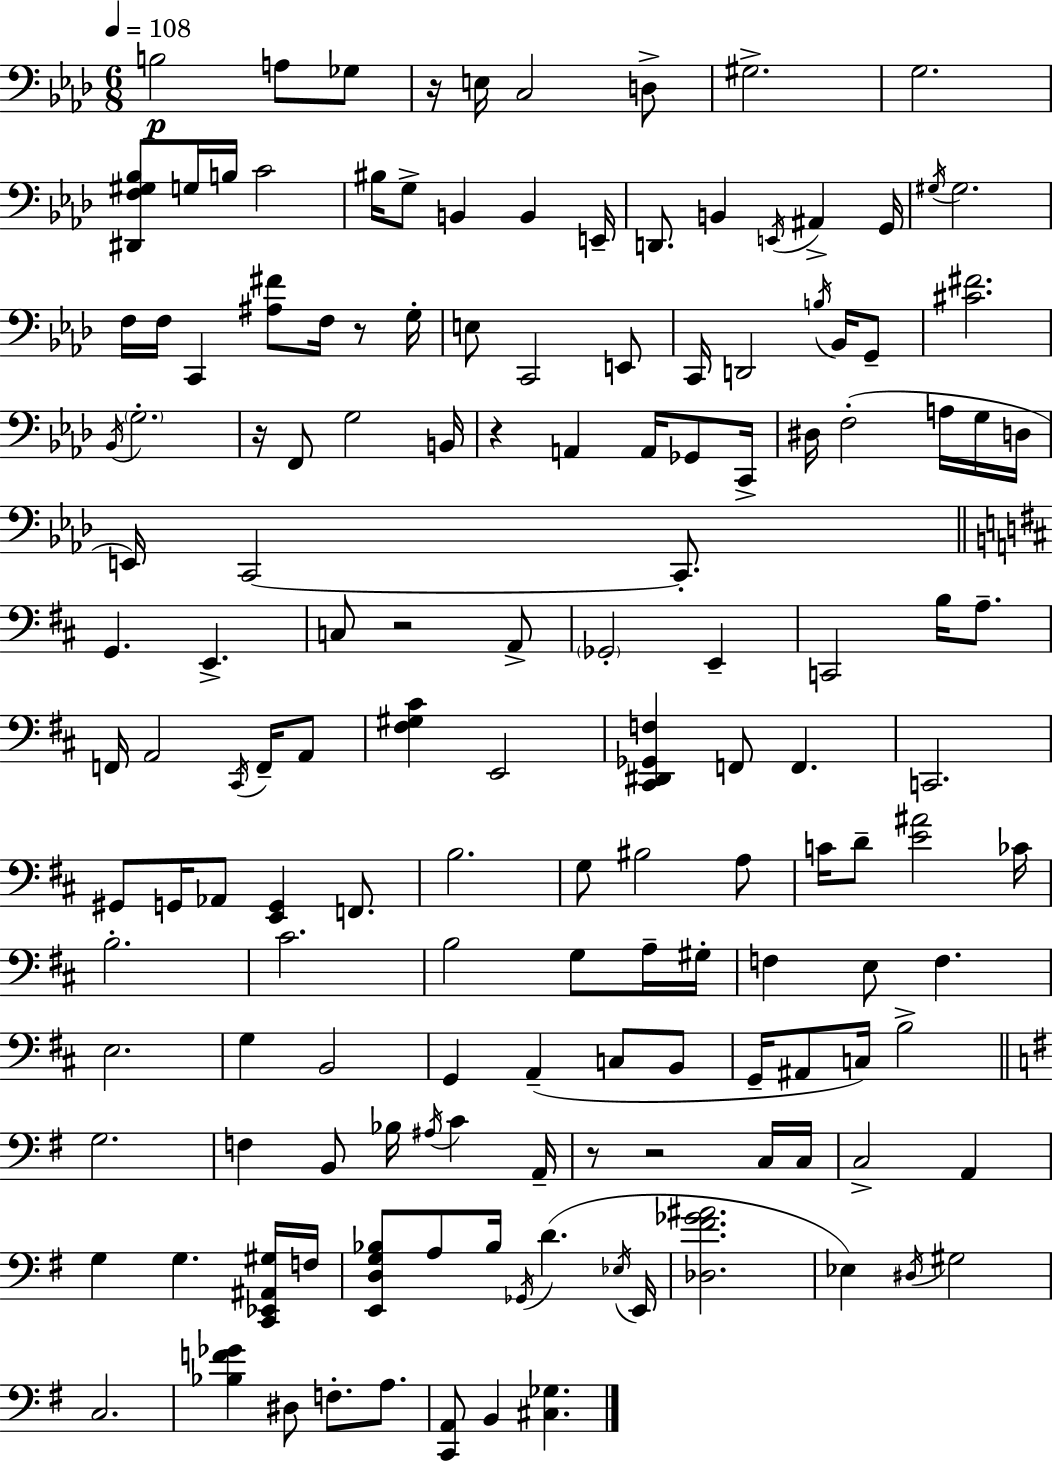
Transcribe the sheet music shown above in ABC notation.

X:1
T:
M:6/8
L:1/8
Q:1/4=108
K:Ab clef=bass
!p!=B,4 =A, _G, | z/2 =E,/2 C,4 !accent!=D, | !accent!^G,6 | G,6 |
[^D,,F,^G,B,] =G,/2 =B,/2 C4 | ^B,/2 !accent!G, =B,,2 =B,,2 !tenuto!=E,,/2 | =D,,3/2 =B,,2 {/=E,,/2} !accent!^A,,2 G,,/2 | {/^G,/2} ^G,6 |
F,/2 F,/2 C,,2 [^A,^F] =F,/2 z .G,/2 | =E, C,,4 =E,, | C,,/2 =D,,4 {/=B,/2} _B,,/2 !tenuto!G,, | [^C^F]6 |
{/B,,/2} .G,6 | z/2 F,, G,4 =B,,/2 | z2 =A,,2 =A,,/2 _G,, !accent!C,,/2 | ^D,/2 (.F,4 =A,/2 G,/2 =D,/2 |
=E,,/2) C,,4- .C,,3/2 ||
K:D clef=bass
G,,3 !accent!E,,3 | =C, z4 !accent!A,, | ._G,,4 !tenuto!E,,2 | =C,,4 B,/2 !tenuto!A,3/2 |
=F,,/2 A,,4 {/C,,/2} !tenuto!=F,,/2 A,, | [F,^G,C]2 E,,4 | [C,,^D,,_G,,=F,]2 =F,, =F,,3 | =C,,6 |
^G,, =G,,/2 _A,, [E,,=G,,]2 =F,,3/2 | B,6 | G, ^B,4 A, | =C/2 !tenuto!D [E^A]4 _C/2 |
.B,6 | C6 | B,4 G, !tenuto!A,/2 .^G,/2 | =F,2 E, =F,3 |
E,6 | G,2 B,,4 | G,,2 (!tenuto!A,,2 =C, B,, | !tenuto!G,,/2 ^A,, =C,/2) !accent!B,4 ||
K:G clef=bass
G,6 | =F,2 B,, _B,/2 {/^A,/2} C2 !tenuto!=A,,/2 | z z4 C,/2 C,/2 | !accent!C,4 A,,2 |
G,2 G,3 [C,,_E,,^A,,^G,]/2 =F,/2 | [E,,D,G,_B,] A, _B,/2 {/_G,,/2} (D3 {/_E,/2} =E,,/2 | [_D,F_G^A]6 | _E,2) {/^D,/2} ^G,4 |
C,6 | [_B,=F_G]2 ^D, .=F,3/2 A,3/2 | [C,,A,,] B,,2 [^C,_G,]3 |]